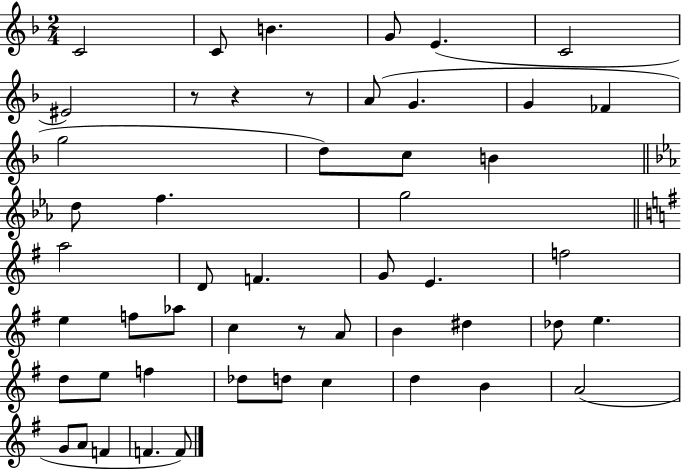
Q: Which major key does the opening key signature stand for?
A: F major